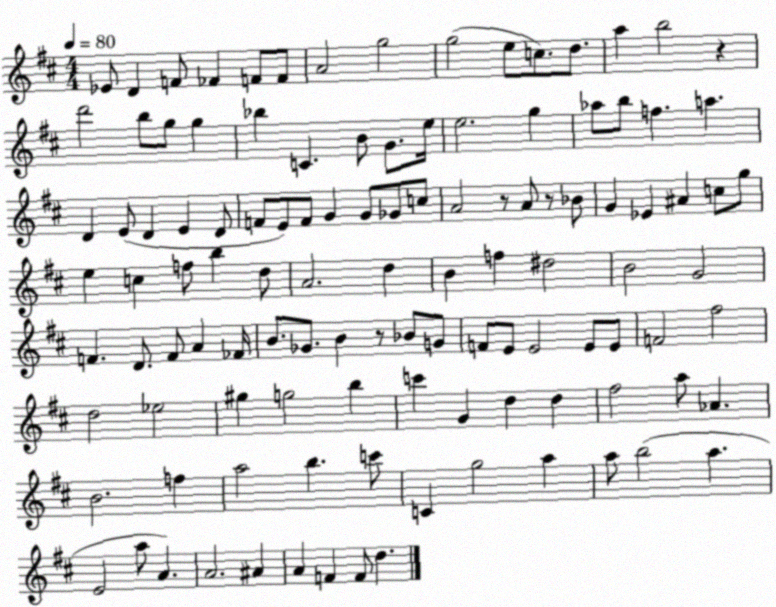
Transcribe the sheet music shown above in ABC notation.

X:1
T:
M:4/4
L:1/8
Q:1/4=80
K:D
_E D2 =F _F2 =F =F | A4 g4 | (g4 e =c3/2) d3/2 | a2 b4 z2 |
d'4 b g g2 | _b2 =C3 =B G3/2 e/2 | e6 g2 | _a b =f3 =a3 |
D2 (E D2 E2 D | =F E) =F G2 G _G =c | A4 z A z _B | G2 _E2 ^A2 =c g |
e2 =c2 =f b2 d | A6 d2 | B2 =f2 ^d4 | B4 G4 |
=F3 D3/2 =F A2 _F/2 | B3/2 _G3/2 B2 z _B =G | =F E E4 E E | =F4 ^f4 |
d4 _e4 | ^g2 =g4 b2 | =c'2 G2 d2 d2 | f4 a _A3 |
B6 =f2 | a4 b3 =c' | =C2 g4 a2 | a (b4 a3 |
E4 a A3) | A6 ^A2 | A2 =F2 =F d3 |]